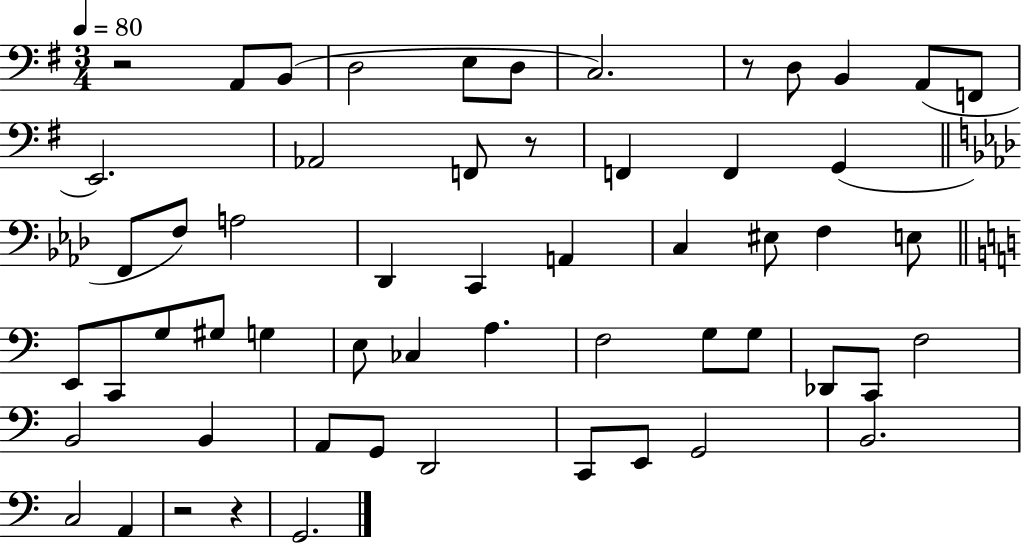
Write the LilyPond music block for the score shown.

{
  \clef bass
  \numericTimeSignature
  \time 3/4
  \key g \major
  \tempo 4 = 80
  r2 a,8 b,8( | d2 e8 d8 | c2.) | r8 d8 b,4 a,8( f,8 | \break e,2.) | aes,2 f,8 r8 | f,4 f,4 g,4( | \bar "||" \break \key aes \major f,8 f8) a2 | des,4 c,4 a,4 | c4 eis8 f4 e8 | \bar "||" \break \key c \major e,8 c,8 g8 gis8 g4 | e8 ces4 a4. | f2 g8 g8 | des,8 c,8 f2 | \break b,2 b,4 | a,8 g,8 d,2 | c,8 e,8 g,2 | b,2. | \break c2 a,4 | r2 r4 | g,2. | \bar "|."
}